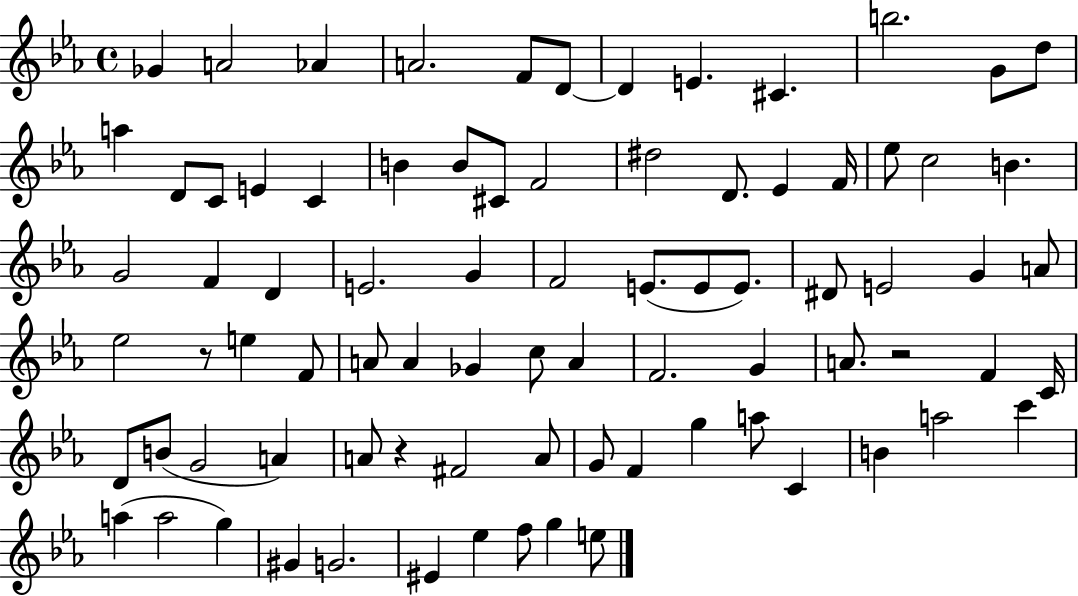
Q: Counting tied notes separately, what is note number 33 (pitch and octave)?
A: G4